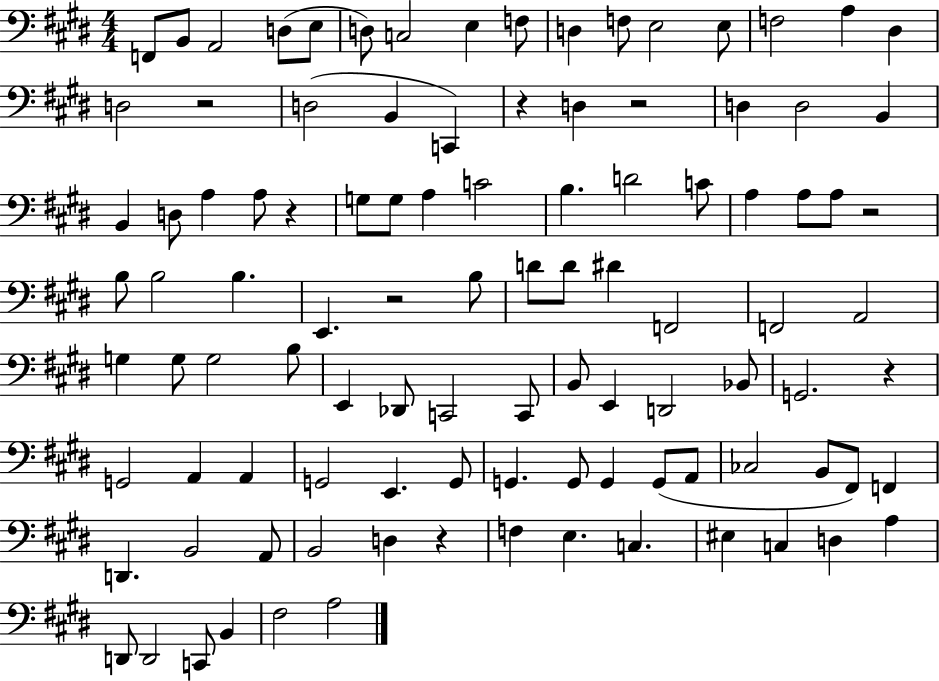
F2/e B2/e A2/h D3/e E3/e D3/e C3/h E3/q F3/e D3/q F3/e E3/h E3/e F3/h A3/q D#3/q D3/h R/h D3/h B2/q C2/q R/q D3/q R/h D3/q D3/h B2/q B2/q D3/e A3/q A3/e R/q G3/e G3/e A3/q C4/h B3/q. D4/h C4/e A3/q A3/e A3/e R/h B3/e B3/h B3/q. E2/q. R/h B3/e D4/e D4/e D#4/q F2/h F2/h A2/h G3/q G3/e G3/h B3/e E2/q Db2/e C2/h C2/e B2/e E2/q D2/h Bb2/e G2/h. R/q G2/h A2/q A2/q G2/h E2/q. G2/e G2/q. G2/e G2/q G2/e A2/e Cb3/h B2/e F#2/e F2/q D2/q. B2/h A2/e B2/h D3/q R/q F3/q E3/q. C3/q. E#3/q C3/q D3/q A3/q D2/e D2/h C2/e B2/q F#3/h A3/h